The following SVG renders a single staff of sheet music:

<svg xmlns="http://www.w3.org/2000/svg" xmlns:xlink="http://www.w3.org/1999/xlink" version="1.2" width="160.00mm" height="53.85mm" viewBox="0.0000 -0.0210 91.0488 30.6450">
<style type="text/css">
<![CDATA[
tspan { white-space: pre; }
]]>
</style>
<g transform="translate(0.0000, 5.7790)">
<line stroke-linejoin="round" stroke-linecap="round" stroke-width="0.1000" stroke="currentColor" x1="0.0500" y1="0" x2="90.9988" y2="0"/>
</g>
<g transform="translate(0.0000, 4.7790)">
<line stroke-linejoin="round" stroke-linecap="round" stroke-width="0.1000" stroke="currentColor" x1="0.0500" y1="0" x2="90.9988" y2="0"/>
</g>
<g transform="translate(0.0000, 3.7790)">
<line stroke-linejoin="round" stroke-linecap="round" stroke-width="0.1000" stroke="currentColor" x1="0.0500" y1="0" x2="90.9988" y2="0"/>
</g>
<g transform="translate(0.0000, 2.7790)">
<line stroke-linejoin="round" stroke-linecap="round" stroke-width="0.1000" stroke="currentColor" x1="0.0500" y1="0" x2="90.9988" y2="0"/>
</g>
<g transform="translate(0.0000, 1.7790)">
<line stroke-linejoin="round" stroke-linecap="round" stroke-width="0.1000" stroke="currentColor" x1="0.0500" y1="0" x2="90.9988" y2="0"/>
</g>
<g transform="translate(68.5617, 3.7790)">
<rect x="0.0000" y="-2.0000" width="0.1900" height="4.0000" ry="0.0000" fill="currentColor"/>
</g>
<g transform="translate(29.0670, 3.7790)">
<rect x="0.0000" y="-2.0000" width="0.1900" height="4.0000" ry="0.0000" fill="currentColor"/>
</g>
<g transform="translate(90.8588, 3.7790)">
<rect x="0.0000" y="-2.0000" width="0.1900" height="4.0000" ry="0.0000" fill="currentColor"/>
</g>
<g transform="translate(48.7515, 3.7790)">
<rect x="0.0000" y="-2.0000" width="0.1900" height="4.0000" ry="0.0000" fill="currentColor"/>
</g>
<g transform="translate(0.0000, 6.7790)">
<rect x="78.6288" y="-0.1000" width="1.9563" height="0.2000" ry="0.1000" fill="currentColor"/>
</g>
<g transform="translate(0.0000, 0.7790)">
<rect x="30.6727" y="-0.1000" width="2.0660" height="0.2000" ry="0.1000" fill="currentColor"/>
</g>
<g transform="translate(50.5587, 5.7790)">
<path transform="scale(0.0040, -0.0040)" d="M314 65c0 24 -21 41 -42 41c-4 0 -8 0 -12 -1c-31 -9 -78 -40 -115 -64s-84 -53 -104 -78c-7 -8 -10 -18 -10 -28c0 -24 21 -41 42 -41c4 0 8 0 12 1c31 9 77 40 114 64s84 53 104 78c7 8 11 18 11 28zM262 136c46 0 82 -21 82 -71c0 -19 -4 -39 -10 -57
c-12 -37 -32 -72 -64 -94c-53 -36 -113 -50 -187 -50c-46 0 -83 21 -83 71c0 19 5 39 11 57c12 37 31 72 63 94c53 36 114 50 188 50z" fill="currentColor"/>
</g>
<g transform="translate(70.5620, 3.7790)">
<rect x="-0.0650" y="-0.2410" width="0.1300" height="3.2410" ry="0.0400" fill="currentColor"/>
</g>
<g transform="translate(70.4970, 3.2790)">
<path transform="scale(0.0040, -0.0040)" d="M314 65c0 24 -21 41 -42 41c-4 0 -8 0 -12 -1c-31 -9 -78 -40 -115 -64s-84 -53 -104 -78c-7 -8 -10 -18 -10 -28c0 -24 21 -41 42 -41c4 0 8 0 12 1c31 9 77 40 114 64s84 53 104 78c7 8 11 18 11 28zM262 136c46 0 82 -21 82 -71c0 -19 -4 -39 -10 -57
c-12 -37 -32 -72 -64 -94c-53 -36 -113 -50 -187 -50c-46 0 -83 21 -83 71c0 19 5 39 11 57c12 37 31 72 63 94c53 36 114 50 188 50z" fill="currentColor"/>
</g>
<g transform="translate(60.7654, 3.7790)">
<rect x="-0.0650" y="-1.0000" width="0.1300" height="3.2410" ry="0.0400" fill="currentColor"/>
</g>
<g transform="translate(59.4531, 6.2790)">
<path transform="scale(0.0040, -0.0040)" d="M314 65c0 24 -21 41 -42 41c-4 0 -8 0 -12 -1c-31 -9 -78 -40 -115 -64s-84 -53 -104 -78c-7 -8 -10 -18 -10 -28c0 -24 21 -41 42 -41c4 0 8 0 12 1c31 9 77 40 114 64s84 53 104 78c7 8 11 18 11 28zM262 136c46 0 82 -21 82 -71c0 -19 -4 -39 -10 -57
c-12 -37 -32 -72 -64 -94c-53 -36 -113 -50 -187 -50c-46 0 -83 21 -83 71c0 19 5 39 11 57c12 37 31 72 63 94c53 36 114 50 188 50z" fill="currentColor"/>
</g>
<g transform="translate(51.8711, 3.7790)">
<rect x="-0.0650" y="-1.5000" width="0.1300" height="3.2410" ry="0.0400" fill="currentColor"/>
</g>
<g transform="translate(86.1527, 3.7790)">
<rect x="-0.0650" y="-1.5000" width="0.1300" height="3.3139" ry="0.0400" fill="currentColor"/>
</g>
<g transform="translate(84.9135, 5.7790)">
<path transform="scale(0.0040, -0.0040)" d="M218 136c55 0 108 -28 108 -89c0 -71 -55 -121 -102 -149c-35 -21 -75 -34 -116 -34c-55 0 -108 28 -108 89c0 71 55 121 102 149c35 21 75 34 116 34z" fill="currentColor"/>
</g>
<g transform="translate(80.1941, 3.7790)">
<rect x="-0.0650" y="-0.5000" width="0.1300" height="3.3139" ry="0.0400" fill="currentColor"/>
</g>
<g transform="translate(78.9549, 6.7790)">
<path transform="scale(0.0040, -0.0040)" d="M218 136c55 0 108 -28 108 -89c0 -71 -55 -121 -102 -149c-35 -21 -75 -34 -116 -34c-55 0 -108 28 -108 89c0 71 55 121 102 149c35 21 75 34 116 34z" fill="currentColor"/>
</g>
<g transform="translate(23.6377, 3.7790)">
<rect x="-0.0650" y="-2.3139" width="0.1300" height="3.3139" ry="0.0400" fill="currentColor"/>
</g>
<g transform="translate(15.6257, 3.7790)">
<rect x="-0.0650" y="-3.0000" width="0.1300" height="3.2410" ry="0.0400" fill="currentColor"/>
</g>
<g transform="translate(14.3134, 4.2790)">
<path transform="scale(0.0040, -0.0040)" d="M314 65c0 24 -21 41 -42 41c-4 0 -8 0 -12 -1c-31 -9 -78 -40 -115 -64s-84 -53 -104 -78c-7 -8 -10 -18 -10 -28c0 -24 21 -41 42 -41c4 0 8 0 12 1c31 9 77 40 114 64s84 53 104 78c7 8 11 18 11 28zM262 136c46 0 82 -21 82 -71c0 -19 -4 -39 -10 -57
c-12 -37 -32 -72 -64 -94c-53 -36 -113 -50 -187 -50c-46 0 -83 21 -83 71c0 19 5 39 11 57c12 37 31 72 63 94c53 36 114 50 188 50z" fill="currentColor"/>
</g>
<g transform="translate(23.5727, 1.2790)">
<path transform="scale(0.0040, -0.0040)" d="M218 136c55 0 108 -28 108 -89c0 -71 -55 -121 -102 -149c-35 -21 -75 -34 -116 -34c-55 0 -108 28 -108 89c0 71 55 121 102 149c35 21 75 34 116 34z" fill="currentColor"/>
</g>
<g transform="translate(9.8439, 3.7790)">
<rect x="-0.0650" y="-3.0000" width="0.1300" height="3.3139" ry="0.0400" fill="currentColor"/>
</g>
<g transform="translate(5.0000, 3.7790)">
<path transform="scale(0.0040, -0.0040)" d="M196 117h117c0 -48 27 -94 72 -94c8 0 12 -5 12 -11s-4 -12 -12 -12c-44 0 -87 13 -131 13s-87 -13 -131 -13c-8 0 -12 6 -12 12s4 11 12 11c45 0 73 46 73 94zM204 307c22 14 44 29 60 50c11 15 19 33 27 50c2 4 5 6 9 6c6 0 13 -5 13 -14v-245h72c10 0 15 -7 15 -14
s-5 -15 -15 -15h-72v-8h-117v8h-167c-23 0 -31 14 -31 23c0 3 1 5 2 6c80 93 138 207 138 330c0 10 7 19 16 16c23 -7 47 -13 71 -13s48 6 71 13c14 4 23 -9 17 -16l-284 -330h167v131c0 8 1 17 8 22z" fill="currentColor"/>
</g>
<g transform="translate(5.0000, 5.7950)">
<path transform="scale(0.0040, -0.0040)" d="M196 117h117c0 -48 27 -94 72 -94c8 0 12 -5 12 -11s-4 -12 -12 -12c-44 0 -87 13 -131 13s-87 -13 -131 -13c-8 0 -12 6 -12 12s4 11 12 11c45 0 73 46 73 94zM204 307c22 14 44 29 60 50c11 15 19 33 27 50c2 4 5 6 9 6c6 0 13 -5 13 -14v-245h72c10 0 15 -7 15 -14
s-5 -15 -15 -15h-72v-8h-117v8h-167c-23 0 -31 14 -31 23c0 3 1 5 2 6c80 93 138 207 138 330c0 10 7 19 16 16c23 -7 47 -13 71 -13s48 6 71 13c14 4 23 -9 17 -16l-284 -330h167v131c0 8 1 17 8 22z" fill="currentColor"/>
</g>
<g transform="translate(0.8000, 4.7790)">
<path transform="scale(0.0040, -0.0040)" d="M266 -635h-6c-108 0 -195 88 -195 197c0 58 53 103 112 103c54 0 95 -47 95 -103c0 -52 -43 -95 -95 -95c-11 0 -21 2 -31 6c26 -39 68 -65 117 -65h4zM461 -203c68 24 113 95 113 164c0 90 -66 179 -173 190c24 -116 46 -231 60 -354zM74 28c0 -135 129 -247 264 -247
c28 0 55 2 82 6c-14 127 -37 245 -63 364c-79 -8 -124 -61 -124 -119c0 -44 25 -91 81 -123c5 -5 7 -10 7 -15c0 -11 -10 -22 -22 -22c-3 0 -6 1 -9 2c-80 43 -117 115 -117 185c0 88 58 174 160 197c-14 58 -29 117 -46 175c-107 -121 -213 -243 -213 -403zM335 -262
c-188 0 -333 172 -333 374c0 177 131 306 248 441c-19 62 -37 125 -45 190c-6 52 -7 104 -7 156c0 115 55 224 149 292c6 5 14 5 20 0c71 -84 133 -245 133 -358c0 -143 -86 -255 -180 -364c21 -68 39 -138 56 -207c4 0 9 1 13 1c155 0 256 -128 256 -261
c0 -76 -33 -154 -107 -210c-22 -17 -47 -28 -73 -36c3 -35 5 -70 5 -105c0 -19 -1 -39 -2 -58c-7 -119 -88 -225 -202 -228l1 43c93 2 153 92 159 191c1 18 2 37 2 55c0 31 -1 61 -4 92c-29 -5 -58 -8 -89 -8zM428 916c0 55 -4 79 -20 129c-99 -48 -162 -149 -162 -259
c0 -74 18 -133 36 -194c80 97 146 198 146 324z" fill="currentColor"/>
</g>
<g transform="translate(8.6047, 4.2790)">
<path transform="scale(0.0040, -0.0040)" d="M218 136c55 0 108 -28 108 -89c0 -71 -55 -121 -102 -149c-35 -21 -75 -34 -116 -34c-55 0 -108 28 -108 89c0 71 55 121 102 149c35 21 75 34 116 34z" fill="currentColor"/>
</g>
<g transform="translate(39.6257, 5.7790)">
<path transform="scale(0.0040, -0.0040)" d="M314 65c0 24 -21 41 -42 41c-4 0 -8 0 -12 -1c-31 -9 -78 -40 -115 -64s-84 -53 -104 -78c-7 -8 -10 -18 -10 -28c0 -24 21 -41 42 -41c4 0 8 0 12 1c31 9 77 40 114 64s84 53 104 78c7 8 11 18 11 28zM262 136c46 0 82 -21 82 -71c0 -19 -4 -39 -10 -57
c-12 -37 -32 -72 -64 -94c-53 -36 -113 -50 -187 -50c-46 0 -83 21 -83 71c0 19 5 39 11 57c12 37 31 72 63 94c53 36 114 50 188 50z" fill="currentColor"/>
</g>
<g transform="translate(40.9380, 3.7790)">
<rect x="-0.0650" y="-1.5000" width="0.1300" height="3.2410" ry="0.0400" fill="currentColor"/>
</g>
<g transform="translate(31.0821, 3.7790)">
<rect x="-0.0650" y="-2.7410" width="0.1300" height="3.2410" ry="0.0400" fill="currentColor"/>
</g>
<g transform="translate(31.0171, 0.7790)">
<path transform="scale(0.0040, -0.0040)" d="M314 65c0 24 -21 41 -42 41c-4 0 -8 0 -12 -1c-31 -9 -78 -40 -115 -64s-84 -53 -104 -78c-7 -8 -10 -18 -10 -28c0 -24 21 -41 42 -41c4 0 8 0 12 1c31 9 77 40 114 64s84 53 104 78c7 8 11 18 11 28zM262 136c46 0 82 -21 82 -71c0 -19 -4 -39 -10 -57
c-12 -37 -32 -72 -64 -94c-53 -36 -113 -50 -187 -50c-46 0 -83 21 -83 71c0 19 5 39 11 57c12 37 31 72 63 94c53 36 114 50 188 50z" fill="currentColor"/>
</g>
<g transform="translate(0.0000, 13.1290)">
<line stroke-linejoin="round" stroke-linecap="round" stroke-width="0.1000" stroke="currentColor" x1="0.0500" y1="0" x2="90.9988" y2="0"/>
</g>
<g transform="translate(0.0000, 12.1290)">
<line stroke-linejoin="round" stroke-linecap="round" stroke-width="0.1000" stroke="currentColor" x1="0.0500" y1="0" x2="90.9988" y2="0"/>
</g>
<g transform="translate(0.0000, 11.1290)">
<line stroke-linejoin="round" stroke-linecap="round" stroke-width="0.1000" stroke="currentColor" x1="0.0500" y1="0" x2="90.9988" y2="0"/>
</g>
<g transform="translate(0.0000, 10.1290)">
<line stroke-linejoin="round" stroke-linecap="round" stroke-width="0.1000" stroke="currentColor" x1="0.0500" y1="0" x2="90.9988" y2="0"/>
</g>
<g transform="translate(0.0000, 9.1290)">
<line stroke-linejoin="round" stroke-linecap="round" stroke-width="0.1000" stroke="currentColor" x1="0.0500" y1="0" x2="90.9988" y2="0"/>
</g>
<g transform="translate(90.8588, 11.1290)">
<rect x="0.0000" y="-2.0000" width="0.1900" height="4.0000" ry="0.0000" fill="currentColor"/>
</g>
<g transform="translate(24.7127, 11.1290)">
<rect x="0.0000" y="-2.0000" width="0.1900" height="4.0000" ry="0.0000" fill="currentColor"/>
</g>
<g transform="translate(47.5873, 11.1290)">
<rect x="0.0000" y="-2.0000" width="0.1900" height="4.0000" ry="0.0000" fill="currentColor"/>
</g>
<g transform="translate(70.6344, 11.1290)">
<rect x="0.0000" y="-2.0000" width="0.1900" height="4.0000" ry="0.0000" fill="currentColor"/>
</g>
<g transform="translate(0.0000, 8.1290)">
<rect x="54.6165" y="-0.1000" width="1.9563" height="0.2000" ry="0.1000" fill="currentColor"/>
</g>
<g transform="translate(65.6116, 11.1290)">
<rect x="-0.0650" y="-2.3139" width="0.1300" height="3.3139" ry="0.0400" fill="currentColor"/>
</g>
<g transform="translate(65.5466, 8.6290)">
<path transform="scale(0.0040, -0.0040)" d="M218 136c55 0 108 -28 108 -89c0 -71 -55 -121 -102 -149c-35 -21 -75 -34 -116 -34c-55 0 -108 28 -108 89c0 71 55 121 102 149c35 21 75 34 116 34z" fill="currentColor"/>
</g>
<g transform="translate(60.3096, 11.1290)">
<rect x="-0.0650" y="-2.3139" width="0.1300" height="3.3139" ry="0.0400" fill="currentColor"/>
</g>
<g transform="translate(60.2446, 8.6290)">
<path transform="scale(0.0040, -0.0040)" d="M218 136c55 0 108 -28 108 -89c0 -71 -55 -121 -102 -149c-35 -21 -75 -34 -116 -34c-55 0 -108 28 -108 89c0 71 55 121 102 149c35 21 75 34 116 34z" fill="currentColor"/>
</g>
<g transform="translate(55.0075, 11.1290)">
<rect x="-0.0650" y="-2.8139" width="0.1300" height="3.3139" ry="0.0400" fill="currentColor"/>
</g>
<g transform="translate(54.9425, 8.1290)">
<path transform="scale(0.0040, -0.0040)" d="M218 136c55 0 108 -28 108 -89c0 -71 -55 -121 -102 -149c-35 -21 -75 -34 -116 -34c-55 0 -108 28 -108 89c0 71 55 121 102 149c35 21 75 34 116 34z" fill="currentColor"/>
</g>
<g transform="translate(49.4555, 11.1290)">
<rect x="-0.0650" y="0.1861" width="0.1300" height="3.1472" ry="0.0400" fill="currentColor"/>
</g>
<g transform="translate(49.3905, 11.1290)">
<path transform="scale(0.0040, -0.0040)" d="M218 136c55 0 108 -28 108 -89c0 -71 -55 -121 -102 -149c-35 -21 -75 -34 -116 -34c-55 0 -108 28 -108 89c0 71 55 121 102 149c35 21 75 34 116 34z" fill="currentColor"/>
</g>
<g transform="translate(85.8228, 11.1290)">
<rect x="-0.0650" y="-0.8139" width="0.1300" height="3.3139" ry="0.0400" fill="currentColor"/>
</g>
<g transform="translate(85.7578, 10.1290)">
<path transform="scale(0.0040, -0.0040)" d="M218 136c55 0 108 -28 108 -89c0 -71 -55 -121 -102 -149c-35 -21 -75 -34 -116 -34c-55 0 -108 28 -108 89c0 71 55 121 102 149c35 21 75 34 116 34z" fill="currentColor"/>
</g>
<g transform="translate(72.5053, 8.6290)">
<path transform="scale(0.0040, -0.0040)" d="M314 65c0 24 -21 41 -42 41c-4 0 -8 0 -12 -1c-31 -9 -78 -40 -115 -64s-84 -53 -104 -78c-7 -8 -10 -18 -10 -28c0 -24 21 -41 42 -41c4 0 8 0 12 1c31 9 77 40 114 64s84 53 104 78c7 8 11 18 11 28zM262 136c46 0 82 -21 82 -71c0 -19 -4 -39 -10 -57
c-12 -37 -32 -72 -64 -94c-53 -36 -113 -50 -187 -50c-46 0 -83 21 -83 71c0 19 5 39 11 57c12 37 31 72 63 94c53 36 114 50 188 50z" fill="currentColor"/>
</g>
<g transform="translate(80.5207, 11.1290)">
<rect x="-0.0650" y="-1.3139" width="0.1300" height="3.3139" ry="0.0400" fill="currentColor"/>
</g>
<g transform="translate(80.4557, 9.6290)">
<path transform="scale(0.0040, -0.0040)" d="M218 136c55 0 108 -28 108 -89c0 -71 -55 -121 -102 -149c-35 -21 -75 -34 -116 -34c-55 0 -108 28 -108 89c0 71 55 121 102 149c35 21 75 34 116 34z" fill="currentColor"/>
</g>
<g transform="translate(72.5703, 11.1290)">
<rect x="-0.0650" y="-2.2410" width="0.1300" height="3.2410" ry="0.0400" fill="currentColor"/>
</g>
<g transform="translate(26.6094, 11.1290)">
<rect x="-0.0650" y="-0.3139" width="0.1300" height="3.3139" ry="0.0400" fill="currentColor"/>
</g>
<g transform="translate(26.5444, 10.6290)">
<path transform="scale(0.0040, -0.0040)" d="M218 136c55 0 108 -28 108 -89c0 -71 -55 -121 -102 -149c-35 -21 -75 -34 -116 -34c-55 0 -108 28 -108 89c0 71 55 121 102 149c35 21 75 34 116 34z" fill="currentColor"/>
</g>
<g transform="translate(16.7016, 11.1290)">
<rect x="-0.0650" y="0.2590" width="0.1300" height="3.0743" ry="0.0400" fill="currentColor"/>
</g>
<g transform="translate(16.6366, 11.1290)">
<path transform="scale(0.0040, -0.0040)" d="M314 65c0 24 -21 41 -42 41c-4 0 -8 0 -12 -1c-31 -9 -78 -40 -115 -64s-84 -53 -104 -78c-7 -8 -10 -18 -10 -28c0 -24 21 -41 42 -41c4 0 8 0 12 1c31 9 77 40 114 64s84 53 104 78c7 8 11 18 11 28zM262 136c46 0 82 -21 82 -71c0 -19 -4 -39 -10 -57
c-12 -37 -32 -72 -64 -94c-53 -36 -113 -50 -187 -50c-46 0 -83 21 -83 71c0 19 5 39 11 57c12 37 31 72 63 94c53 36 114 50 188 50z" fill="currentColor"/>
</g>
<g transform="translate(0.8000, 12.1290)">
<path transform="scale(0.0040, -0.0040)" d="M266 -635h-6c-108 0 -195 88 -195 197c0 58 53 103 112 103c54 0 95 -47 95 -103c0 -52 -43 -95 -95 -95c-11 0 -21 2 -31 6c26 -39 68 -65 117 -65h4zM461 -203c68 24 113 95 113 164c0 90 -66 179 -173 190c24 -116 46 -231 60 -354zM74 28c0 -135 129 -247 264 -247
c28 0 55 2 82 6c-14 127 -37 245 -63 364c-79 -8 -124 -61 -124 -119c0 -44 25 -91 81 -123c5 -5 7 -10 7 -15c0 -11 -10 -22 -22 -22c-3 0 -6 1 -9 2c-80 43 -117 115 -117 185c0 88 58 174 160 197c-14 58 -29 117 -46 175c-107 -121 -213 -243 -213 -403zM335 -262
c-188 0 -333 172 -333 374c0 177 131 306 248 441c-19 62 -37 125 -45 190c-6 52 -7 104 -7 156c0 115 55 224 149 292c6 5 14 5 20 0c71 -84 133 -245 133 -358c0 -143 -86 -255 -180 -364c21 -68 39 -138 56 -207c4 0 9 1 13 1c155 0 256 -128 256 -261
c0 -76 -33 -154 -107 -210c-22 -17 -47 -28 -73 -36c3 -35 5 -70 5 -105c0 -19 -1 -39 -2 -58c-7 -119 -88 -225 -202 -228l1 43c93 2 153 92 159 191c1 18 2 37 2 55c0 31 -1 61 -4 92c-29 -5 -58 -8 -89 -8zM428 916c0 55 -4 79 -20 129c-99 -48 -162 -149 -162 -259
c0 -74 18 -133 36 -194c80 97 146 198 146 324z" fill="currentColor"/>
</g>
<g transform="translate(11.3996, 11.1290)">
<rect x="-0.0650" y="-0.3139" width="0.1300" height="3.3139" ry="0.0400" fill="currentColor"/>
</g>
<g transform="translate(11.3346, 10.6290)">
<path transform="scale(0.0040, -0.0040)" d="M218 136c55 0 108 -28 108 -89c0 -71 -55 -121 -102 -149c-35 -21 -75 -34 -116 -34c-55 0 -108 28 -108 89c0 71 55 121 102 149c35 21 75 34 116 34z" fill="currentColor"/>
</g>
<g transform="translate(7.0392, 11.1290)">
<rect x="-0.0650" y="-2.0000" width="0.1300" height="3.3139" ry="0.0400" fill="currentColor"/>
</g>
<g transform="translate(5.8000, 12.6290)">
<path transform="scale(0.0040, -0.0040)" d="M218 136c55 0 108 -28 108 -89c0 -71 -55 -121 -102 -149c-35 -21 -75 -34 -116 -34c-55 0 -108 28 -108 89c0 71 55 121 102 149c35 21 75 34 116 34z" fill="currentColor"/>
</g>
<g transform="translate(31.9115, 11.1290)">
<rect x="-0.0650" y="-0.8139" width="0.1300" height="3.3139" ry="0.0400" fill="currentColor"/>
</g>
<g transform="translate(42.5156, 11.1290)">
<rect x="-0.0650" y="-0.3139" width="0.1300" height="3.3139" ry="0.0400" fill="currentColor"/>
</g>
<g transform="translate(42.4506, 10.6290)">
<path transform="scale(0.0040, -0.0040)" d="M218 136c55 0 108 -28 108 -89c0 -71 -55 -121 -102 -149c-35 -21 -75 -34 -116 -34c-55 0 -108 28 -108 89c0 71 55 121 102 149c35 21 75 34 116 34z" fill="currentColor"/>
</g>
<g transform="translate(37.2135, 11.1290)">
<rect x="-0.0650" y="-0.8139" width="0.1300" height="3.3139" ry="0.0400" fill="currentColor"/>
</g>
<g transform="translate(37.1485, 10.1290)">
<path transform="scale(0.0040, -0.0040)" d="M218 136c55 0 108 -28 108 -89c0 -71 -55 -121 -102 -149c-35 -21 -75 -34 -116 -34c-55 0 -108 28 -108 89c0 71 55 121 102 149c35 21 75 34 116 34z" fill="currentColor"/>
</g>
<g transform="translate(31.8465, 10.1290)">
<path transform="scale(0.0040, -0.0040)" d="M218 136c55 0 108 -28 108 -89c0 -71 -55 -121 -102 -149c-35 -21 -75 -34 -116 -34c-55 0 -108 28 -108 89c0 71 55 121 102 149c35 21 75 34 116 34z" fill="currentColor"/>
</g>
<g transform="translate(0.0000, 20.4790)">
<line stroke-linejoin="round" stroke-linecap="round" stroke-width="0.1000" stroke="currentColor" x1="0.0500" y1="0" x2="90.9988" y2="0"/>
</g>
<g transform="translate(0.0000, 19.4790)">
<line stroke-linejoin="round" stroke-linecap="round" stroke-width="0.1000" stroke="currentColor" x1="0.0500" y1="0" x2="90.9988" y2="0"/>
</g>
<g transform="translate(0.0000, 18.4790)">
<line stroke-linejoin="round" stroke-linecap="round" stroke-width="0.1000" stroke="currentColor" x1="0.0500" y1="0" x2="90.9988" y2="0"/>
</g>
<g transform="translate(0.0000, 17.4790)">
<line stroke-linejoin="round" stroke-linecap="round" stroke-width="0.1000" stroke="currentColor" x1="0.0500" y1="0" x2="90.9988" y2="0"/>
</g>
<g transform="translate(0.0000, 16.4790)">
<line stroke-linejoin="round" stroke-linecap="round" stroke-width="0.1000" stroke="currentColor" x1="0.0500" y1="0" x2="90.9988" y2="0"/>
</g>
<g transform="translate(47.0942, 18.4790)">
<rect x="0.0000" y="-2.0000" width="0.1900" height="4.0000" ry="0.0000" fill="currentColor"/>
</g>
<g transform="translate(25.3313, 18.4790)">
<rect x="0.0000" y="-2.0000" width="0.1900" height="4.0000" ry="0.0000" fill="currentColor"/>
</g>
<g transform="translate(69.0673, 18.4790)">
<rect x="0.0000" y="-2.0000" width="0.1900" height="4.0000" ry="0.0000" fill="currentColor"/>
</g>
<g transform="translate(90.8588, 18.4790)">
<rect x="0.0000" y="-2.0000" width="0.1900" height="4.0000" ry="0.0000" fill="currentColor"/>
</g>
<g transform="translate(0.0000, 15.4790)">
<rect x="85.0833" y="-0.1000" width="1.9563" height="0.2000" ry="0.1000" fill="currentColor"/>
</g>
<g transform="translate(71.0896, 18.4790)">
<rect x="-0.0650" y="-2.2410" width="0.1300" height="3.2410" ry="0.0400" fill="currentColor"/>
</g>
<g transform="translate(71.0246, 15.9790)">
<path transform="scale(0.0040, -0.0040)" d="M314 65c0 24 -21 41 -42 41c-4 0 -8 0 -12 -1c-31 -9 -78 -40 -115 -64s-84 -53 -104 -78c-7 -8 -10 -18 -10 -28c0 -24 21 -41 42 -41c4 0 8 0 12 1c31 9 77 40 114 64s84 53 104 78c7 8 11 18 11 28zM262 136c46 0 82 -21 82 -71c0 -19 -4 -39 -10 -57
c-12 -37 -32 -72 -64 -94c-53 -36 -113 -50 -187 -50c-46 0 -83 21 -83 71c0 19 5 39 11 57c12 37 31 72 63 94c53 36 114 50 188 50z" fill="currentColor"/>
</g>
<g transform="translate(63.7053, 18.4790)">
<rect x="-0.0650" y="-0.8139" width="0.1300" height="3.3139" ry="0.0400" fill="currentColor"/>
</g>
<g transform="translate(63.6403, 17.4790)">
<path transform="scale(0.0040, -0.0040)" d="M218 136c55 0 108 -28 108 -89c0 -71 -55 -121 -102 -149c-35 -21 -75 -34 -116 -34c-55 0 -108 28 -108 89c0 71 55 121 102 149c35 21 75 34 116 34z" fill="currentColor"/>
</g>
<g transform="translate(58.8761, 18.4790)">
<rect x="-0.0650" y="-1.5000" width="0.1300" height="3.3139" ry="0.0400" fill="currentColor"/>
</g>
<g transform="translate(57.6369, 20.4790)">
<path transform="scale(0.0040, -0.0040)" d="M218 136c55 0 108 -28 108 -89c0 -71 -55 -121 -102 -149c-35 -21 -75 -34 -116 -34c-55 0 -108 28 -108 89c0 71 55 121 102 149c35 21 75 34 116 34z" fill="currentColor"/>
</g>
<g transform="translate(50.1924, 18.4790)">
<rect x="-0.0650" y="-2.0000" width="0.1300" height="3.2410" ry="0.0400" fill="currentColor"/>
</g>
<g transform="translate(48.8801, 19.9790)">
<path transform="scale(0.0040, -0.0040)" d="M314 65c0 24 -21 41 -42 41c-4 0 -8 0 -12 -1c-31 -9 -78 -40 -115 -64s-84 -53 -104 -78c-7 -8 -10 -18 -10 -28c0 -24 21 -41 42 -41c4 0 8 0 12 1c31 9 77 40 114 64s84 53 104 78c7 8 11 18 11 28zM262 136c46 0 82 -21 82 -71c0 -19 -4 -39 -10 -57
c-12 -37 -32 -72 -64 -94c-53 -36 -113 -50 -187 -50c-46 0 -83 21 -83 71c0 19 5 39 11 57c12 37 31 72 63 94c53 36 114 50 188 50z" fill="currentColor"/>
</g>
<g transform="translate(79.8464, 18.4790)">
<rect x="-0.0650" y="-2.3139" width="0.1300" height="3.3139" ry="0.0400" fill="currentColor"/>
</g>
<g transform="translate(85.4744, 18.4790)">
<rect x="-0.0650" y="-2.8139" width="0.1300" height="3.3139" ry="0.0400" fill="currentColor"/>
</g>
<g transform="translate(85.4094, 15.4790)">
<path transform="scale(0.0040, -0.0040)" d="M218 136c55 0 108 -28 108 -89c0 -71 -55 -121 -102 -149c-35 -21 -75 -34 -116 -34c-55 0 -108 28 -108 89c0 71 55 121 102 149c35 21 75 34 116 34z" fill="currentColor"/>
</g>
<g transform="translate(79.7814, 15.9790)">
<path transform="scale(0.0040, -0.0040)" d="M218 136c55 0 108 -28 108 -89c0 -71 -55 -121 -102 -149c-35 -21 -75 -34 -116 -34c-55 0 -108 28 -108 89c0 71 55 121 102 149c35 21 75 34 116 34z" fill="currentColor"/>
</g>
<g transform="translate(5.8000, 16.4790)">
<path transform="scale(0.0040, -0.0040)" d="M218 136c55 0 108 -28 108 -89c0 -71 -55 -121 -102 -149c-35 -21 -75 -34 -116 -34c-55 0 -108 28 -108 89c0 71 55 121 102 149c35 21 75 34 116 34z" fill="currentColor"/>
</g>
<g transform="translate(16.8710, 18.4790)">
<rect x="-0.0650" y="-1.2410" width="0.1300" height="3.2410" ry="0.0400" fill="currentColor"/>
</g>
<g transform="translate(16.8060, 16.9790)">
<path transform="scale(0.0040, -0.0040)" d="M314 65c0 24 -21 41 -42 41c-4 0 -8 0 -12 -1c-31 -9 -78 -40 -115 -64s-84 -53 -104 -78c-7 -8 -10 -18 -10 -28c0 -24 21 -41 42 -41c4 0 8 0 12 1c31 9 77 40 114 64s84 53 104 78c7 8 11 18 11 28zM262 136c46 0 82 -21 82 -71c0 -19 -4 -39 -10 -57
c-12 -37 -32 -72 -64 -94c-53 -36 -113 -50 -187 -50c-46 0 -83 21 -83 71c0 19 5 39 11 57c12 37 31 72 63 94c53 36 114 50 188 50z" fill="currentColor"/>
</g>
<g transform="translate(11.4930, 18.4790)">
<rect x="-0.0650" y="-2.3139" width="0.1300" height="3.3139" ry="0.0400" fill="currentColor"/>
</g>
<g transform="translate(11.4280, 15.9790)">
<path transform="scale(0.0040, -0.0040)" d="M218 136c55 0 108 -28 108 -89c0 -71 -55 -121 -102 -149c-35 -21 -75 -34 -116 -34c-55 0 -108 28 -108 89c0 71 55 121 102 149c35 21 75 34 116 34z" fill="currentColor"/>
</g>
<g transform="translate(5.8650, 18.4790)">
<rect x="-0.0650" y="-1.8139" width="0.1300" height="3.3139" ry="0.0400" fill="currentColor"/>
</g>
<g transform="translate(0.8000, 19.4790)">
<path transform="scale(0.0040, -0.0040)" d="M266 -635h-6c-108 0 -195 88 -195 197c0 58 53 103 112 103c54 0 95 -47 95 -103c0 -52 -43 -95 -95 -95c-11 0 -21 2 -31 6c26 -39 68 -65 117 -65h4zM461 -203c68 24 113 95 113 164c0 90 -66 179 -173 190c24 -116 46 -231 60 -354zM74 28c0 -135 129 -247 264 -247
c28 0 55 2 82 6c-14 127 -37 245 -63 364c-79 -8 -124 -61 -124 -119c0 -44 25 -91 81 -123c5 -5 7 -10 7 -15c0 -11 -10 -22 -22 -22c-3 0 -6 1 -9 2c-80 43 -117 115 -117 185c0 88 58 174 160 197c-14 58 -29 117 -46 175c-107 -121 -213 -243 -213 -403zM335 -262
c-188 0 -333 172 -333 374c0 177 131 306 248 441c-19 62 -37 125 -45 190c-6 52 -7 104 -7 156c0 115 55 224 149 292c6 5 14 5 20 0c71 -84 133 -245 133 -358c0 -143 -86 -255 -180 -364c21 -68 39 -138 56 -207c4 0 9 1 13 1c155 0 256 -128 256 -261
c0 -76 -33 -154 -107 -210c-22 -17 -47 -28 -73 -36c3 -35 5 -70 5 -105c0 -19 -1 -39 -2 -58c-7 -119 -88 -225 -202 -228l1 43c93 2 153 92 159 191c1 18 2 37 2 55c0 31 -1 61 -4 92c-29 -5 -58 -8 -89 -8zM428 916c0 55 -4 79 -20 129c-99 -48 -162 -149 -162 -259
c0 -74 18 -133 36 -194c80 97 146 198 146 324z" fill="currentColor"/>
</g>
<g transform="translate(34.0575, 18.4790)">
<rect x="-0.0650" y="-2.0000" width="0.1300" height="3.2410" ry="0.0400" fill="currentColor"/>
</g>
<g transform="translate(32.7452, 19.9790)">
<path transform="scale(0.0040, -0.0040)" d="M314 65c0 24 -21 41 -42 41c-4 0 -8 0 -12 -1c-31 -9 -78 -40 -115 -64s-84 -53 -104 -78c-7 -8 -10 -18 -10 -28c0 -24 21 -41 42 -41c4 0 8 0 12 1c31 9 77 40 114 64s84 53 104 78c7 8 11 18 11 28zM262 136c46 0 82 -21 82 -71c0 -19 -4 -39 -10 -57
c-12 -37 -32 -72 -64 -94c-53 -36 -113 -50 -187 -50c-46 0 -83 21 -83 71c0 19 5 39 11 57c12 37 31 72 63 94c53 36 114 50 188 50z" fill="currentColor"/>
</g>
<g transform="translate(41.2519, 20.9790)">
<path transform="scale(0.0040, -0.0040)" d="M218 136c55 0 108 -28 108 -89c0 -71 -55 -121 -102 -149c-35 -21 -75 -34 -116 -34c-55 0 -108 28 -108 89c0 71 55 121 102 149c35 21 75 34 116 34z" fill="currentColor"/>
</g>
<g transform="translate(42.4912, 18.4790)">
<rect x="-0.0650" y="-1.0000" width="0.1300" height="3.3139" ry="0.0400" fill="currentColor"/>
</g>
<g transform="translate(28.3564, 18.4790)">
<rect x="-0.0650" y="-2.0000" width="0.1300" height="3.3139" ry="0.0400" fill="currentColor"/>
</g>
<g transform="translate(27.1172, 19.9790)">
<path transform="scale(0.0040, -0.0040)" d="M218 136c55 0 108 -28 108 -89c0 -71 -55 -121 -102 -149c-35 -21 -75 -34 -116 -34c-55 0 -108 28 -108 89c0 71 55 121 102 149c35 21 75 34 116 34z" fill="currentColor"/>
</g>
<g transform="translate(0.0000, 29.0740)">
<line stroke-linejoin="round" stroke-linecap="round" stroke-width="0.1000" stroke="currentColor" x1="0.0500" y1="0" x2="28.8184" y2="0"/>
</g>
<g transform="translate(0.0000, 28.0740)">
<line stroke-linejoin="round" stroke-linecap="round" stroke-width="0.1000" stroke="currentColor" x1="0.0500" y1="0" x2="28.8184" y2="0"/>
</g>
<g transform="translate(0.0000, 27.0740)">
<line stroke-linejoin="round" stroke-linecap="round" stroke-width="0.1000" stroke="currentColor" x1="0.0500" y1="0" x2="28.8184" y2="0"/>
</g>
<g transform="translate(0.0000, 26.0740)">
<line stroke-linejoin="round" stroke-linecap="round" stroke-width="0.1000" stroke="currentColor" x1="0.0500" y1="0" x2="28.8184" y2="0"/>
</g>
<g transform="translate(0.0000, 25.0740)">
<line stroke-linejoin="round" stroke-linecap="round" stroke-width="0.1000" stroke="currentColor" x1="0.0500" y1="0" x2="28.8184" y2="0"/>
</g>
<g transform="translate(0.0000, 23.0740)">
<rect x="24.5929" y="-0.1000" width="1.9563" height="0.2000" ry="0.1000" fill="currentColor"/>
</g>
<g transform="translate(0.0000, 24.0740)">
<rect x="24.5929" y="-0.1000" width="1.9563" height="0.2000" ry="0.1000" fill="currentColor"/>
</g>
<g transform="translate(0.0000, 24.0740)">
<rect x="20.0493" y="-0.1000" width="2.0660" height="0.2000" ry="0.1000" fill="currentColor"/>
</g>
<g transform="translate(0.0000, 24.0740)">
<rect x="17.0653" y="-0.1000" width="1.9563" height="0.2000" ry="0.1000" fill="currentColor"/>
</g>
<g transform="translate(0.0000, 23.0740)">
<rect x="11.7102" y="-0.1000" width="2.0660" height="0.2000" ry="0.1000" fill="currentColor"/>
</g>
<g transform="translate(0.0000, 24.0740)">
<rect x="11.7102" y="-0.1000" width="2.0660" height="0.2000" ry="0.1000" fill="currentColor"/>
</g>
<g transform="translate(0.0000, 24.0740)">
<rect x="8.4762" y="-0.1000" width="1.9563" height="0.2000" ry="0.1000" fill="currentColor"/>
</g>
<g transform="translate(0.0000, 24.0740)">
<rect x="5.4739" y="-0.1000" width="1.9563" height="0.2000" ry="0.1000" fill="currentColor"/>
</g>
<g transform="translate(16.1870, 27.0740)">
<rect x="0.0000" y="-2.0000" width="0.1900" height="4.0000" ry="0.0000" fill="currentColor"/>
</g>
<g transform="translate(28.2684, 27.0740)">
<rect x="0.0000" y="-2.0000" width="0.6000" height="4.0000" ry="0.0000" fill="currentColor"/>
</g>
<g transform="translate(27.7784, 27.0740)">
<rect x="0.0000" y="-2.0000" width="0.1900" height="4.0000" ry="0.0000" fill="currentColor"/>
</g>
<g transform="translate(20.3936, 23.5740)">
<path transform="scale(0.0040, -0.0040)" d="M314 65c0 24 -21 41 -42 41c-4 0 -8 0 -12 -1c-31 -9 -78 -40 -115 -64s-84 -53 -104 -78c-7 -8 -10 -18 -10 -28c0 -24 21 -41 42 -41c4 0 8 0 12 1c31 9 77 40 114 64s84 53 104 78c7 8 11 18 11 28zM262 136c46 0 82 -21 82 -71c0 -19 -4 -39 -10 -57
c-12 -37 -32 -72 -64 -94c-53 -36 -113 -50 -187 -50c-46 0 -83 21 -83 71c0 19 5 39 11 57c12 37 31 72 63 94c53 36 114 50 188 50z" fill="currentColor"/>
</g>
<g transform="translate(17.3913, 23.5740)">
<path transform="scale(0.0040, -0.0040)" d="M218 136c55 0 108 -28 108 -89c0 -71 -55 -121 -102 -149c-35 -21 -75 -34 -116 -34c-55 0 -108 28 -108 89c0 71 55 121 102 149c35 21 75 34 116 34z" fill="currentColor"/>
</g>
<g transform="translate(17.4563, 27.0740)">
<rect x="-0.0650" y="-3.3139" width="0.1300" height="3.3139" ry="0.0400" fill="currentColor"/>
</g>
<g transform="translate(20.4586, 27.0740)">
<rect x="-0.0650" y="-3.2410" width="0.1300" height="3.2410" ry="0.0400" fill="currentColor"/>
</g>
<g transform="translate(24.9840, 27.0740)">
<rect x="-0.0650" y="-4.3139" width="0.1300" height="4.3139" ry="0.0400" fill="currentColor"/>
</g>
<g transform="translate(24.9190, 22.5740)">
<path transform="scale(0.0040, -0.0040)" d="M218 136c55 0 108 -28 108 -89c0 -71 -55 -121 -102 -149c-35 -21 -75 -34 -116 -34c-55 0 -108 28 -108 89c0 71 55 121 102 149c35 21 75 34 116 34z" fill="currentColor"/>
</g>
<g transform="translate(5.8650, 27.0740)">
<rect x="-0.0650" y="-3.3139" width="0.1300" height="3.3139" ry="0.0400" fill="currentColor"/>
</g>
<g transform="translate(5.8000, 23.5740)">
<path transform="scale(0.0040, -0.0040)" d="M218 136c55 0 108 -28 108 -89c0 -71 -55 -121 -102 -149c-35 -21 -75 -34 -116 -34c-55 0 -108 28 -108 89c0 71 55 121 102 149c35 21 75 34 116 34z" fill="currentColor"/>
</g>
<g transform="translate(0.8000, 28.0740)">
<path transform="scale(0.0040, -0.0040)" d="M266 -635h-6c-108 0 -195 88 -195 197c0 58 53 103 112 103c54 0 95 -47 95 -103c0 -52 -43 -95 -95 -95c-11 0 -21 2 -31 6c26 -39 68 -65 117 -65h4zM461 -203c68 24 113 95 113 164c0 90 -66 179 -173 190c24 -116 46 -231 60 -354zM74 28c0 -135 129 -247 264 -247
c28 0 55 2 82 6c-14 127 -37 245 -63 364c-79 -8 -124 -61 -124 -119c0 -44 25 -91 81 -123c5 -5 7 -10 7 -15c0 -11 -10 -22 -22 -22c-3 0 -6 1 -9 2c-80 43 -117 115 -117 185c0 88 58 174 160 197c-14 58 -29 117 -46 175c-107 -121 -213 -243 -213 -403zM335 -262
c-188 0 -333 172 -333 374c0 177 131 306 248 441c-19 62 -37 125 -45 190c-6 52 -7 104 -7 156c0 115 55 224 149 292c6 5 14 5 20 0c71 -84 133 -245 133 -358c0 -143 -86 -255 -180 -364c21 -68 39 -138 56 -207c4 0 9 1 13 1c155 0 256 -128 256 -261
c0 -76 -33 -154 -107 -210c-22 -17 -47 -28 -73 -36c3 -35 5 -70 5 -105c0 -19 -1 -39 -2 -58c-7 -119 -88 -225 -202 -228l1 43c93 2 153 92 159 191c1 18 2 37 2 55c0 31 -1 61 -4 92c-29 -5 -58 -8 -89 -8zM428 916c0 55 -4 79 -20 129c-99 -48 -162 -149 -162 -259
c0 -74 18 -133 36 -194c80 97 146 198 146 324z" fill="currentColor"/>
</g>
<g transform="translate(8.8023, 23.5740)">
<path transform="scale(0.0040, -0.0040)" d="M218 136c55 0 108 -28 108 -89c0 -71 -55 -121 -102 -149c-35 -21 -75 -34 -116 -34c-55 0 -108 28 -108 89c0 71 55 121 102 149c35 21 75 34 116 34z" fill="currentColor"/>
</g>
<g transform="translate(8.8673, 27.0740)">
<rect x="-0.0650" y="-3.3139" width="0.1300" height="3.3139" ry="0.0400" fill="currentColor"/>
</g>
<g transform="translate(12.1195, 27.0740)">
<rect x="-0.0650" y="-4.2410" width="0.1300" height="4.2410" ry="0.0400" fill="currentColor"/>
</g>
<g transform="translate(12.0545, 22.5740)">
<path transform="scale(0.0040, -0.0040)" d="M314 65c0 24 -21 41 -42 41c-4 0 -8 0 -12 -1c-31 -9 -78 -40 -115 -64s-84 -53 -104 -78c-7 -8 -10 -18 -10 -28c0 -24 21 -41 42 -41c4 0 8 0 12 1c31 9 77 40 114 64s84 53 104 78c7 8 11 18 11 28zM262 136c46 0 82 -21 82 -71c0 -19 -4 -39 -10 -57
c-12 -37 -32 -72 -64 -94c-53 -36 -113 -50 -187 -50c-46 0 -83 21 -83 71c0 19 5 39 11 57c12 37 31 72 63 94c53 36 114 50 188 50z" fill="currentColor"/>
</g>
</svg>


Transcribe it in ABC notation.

X:1
T:
M:4/4
L:1/8
K:C
A2 A4 g2 | a4 E4 | E4 D4 | c4 C2 E2 |
F2 c2 B4 | c2 d2 d2 c2 | B2 a2 g2 g2 | g4 e2 d2 |
f2 g2 e4 | F2 F4 D2 | F4 E2 d2 | g4 g2 a2 |
b2 b2 d'4 | b2 b4 d'2 |]